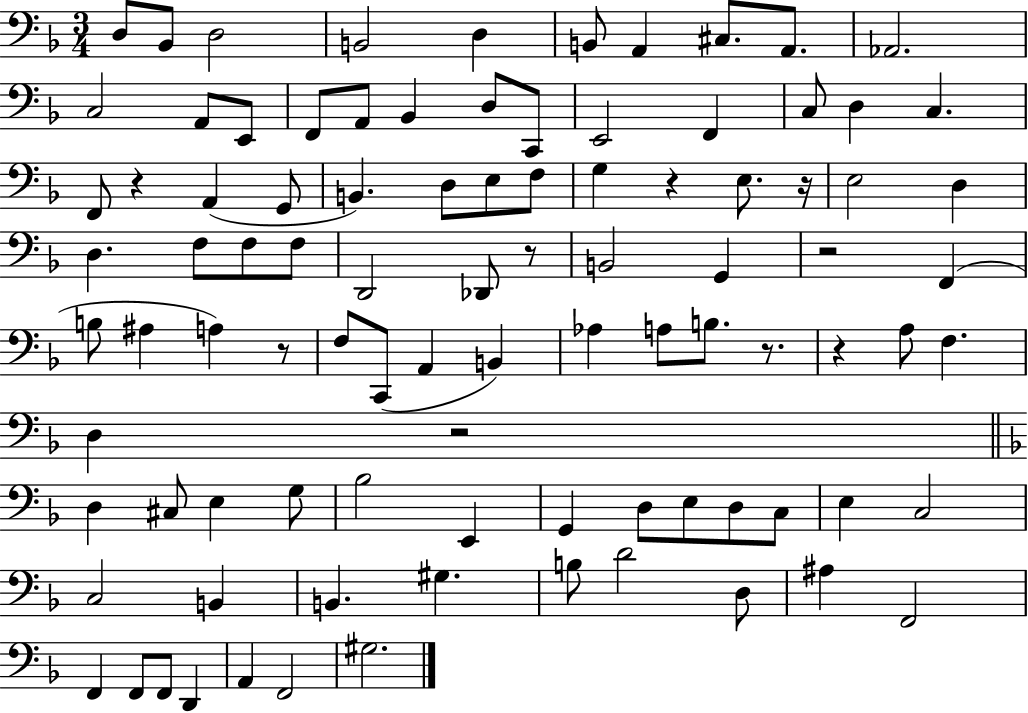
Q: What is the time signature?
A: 3/4